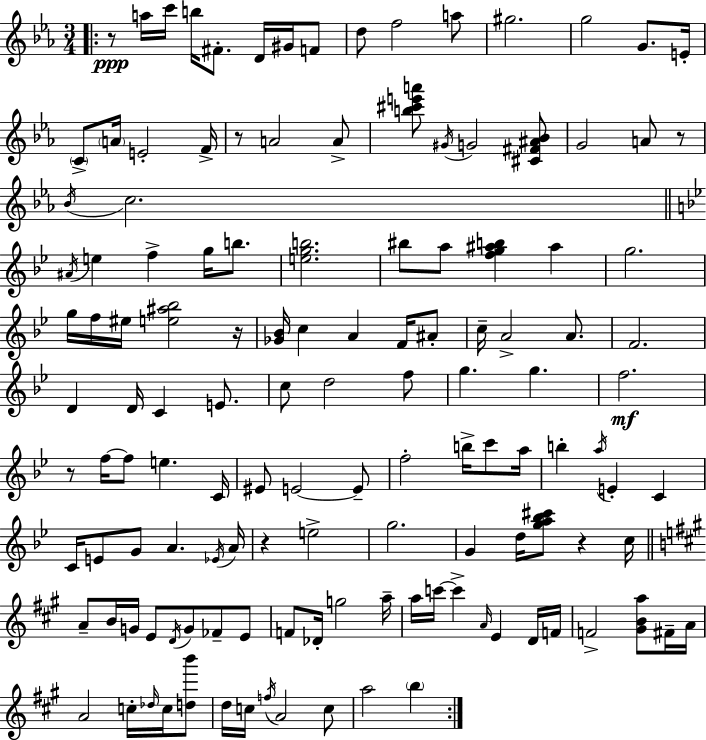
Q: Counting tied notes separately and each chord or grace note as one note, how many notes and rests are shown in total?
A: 131